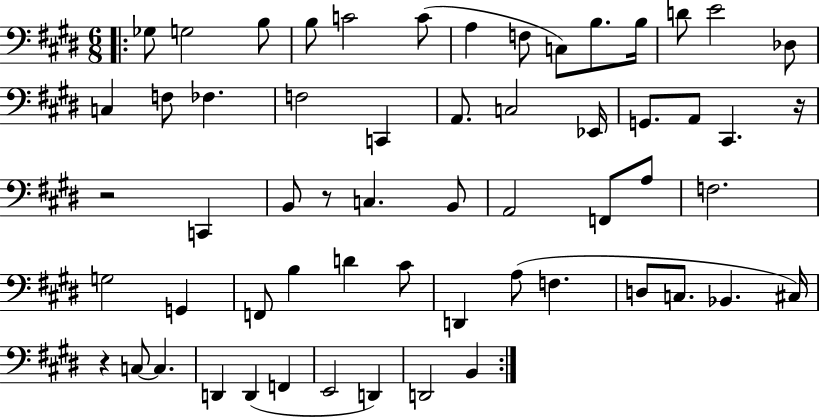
{
  \clef bass
  \numericTimeSignature
  \time 6/8
  \key e \major
  \repeat volta 2 { \bar ".|:" ges8 g2 b8 | b8 c'2 c'8( | a4 f8 c8) b8. b16 | d'8 e'2 des8 | \break c4 f8 fes4. | f2 c,4 | a,8. c2 ees,16 | g,8. a,8 cis,4. r16 | \break r2 c,4 | b,8 r8 c4. b,8 | a,2 f,8 a8 | f2. | \break g2 g,4 | f,8 b4 d'4 cis'8 | d,4 a8( f4. | d8 c8. bes,4. cis16) | \break r4 c8~ c4. | d,4 d,4( f,4 | e,2 d,4) | d,2 b,4 | \break }
}